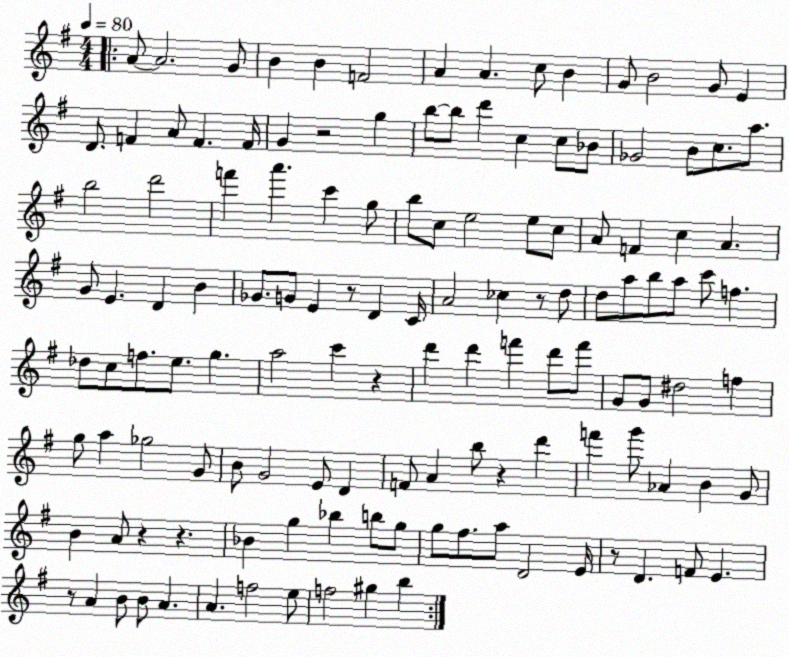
X:1
T:
M:4/4
L:1/8
Q:1/4=80
K:G
|: A- A6 G | B2 B2 =F4 | A2 A3 c B2 | G B4 G E2 |
D3/2 =F2 A =F3 =F/2 | G2 z4 g2 | b- b d'2 c2 c _B | _G4 B c3/2 a3/2 |
b4 d'4 | =f'2 a'3 c'2 g | b c e4 e c | A =F2 c2 A3 |
G E3 D2 B2 | _G3/2 =G E2 z D2 C/2 | A4 _c2 z d | d a b a c' =f3 |
_d c =f3/2 e3/2 g3 | a4 c'2 z2 | d'2 d'2 =f'2 d' =f' | G G ^d4 =f2 |
g a2 _g4 =G | B G4 E D2 | =F A2 b z2 d'2 | =f'2 g' _A2 B2 G |
B2 A z2 z3 | _B2 g2 _b2 =b g | g f3/2 a D4 E/2 | z D3 =F E3 |
z A2 B B A3 | A3 =f4 e | =f4 ^g2 b2 :|